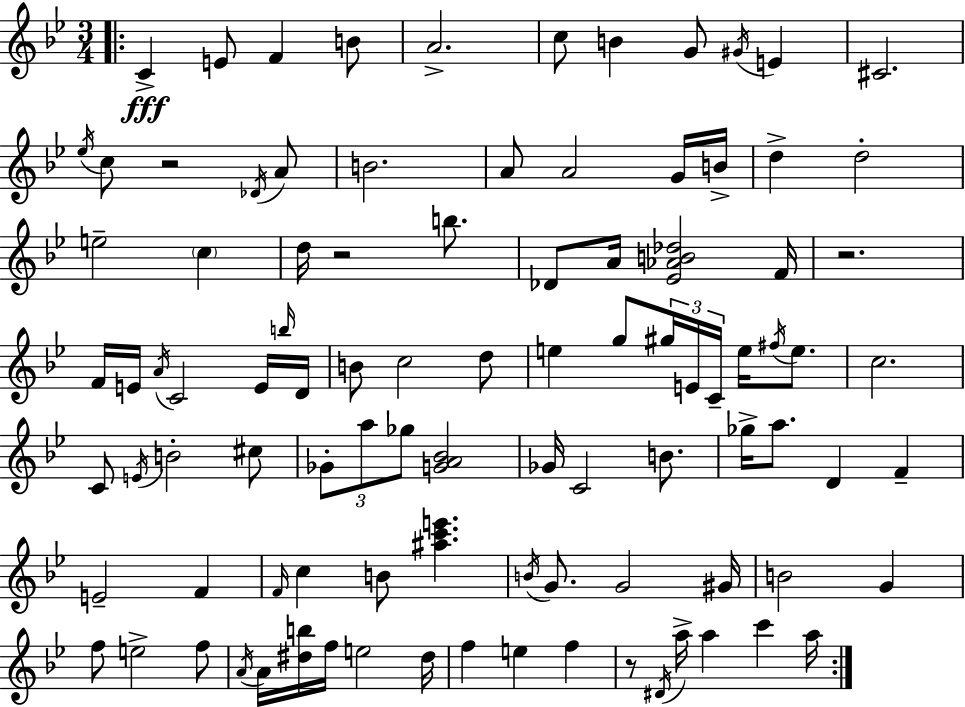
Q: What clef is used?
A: treble